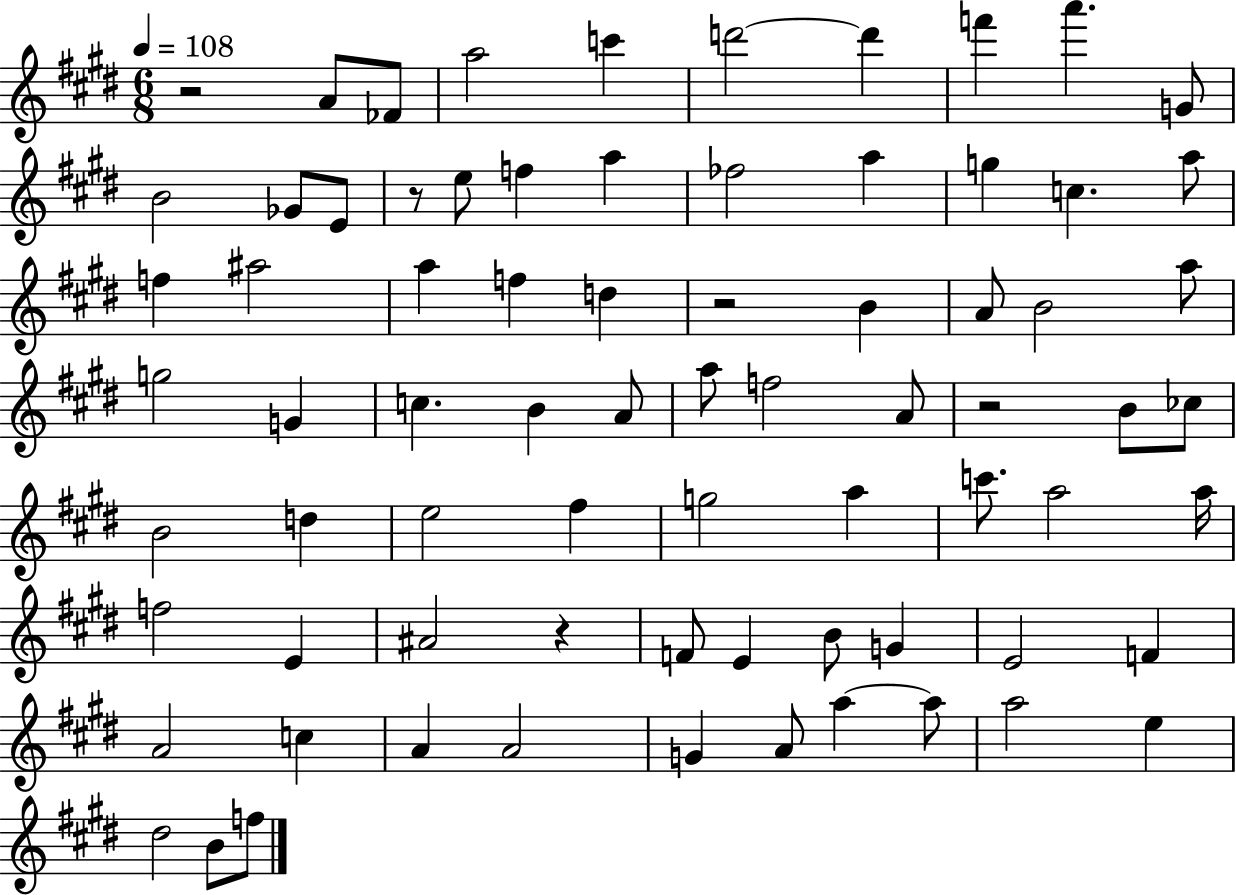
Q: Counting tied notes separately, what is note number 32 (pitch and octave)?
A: C5